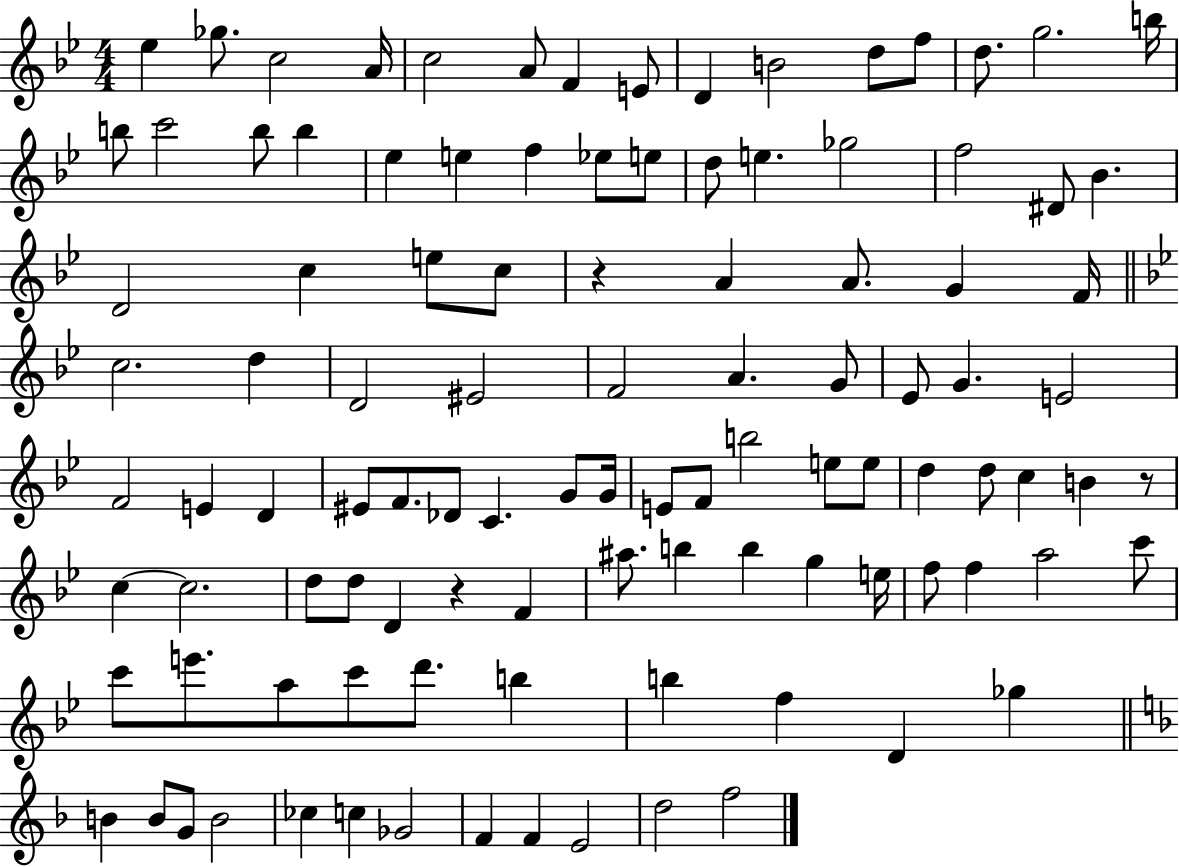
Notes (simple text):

Eb5/q Gb5/e. C5/h A4/s C5/h A4/e F4/q E4/e D4/q B4/h D5/e F5/e D5/e. G5/h. B5/s B5/e C6/h B5/e B5/q Eb5/q E5/q F5/q Eb5/e E5/e D5/e E5/q. Gb5/h F5/h D#4/e Bb4/q. D4/h C5/q E5/e C5/e R/q A4/q A4/e. G4/q F4/s C5/h. D5/q D4/h E#4/h F4/h A4/q. G4/e Eb4/e G4/q. E4/h F4/h E4/q D4/q E#4/e F4/e. Db4/e C4/q. G4/e G4/s E4/e F4/e B5/h E5/e E5/e D5/q D5/e C5/q B4/q R/e C5/q C5/h. D5/e D5/e D4/q R/q F4/q A#5/e. B5/q B5/q G5/q E5/s F5/e F5/q A5/h C6/e C6/e E6/e. A5/e C6/e D6/e. B5/q B5/q F5/q D4/q Gb5/q B4/q B4/e G4/e B4/h Cb5/q C5/q Gb4/h F4/q F4/q E4/h D5/h F5/h